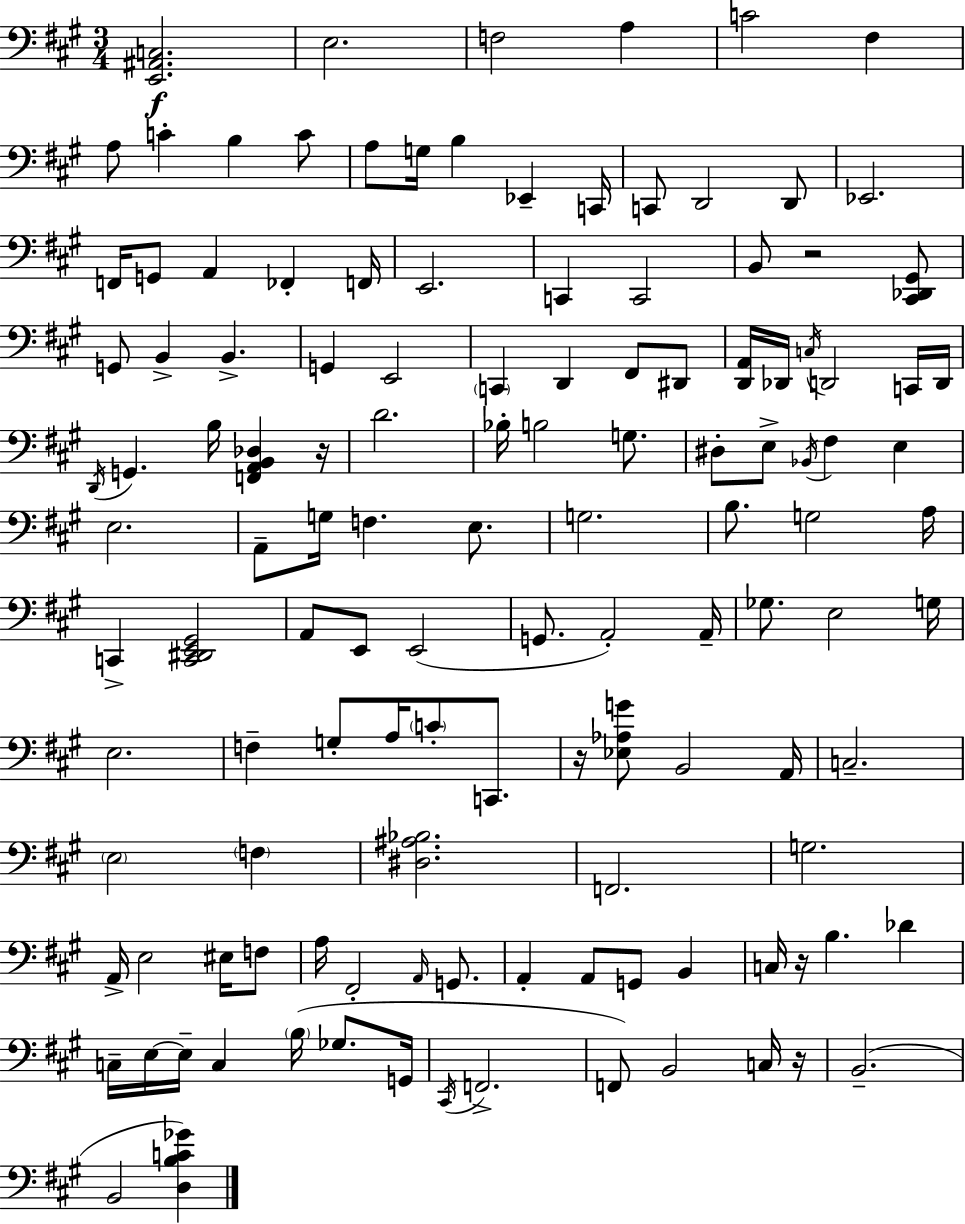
{
  \clef bass
  \numericTimeSignature
  \time 3/4
  \key a \major
  <e, ais, c>2.\f | e2. | f2 a4 | c'2 fis4 | \break a8 c'4-. b4 c'8 | a8 g16 b4 ees,4-- c,16 | c,8 d,2 d,8 | ees,2. | \break f,16 g,8 a,4 fes,4-. f,16 | e,2. | c,4 c,2 | b,8 r2 <cis, des, gis,>8 | \break g,8 b,4-> b,4.-> | g,4 e,2 | \parenthesize c,4 d,4 fis,8 dis,8 | <d, a,>16 des,16 \acciaccatura { c16 } d,2 c,16 d,16 | \break \acciaccatura { d,16 } g,4. b16 <f, a, b, des>4 r16 | d'2. | bes16-. b2 g8. | dis8-. e8-> \acciaccatura { bes,16 } fis4 e4 | \break e2. | a,8-- g16 f4. e8. | g2. | b8. g2 a16 | \break c,4-> <c, dis, e, gis,>2 | a,8 e,8 e,2( | g,8. a,2-.) a,16-- | ges8. e2 g16 | \break e2. | f4-- g8-. a16 \parenthesize c'8-. c,8. | r16 <ees aes g'>8 b,2 a,16 | c2.-- | \break \parenthesize e2 \parenthesize f4 | <dis ais bes>2. | f,2. | g2. | \break a,16-> e2 eis16 f8 | a16 fis,2-. \grace { a,16 } g,8. | a,4-. a,8 g,8 b,4 | c16 r16 b4. des'4 | \break c16-- e16~ e16-- c4 \parenthesize b16( ges8. g,16 | \acciaccatura { cis,16 } f,2.-> | f,8) b,2 c16 r16 | b,2.--( | \break b,2 <d b c' ges'>4) | \bar "|."
}